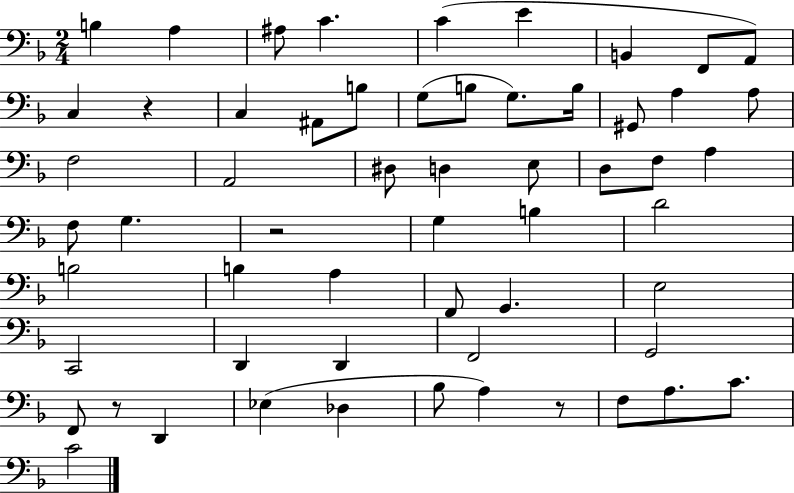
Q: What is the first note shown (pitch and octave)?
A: B3